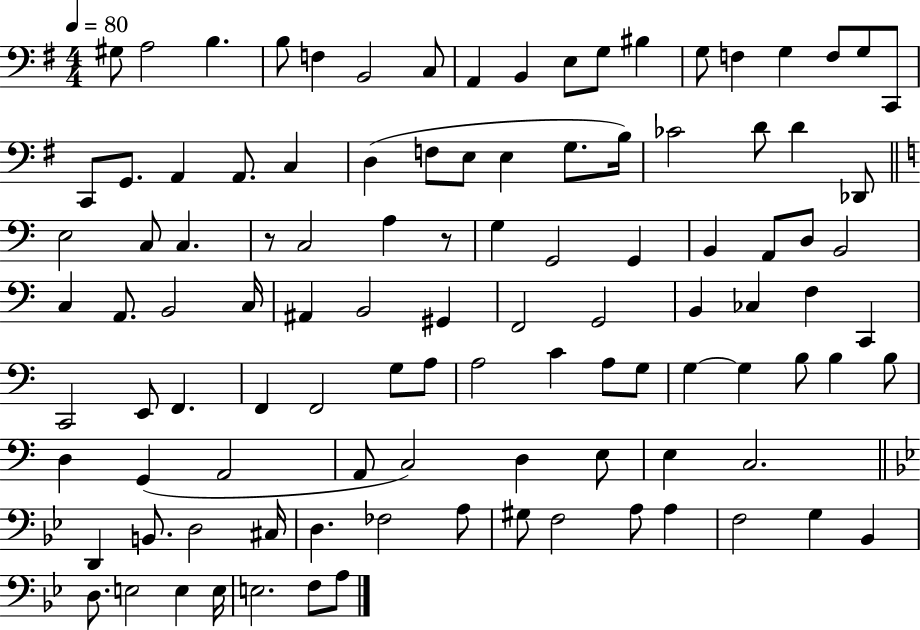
G#3/e A3/h B3/q. B3/e F3/q B2/h C3/e A2/q B2/q E3/e G3/e B#3/q G3/e F3/q G3/q F3/e G3/e C2/e C2/e G2/e. A2/q A2/e. C3/q D3/q F3/e E3/e E3/q G3/e. B3/s Cb4/h D4/e D4/q Db2/e E3/h C3/e C3/q. R/e C3/h A3/q R/e G3/q G2/h G2/q B2/q A2/e D3/e B2/h C3/q A2/e. B2/h C3/s A#2/q B2/h G#2/q F2/h G2/h B2/q Cb3/q F3/q C2/q C2/h E2/e F2/q. F2/q F2/h G3/e A3/e A3/h C4/q A3/e G3/e G3/q G3/q B3/e B3/q B3/e D3/q G2/q A2/h A2/e C3/h D3/q E3/e E3/q C3/h. D2/q B2/e. D3/h C#3/s D3/q. Fb3/h A3/e G#3/e F3/h A3/e A3/q F3/h G3/q Bb2/q D3/e. E3/h E3/q E3/s E3/h. F3/e A3/e